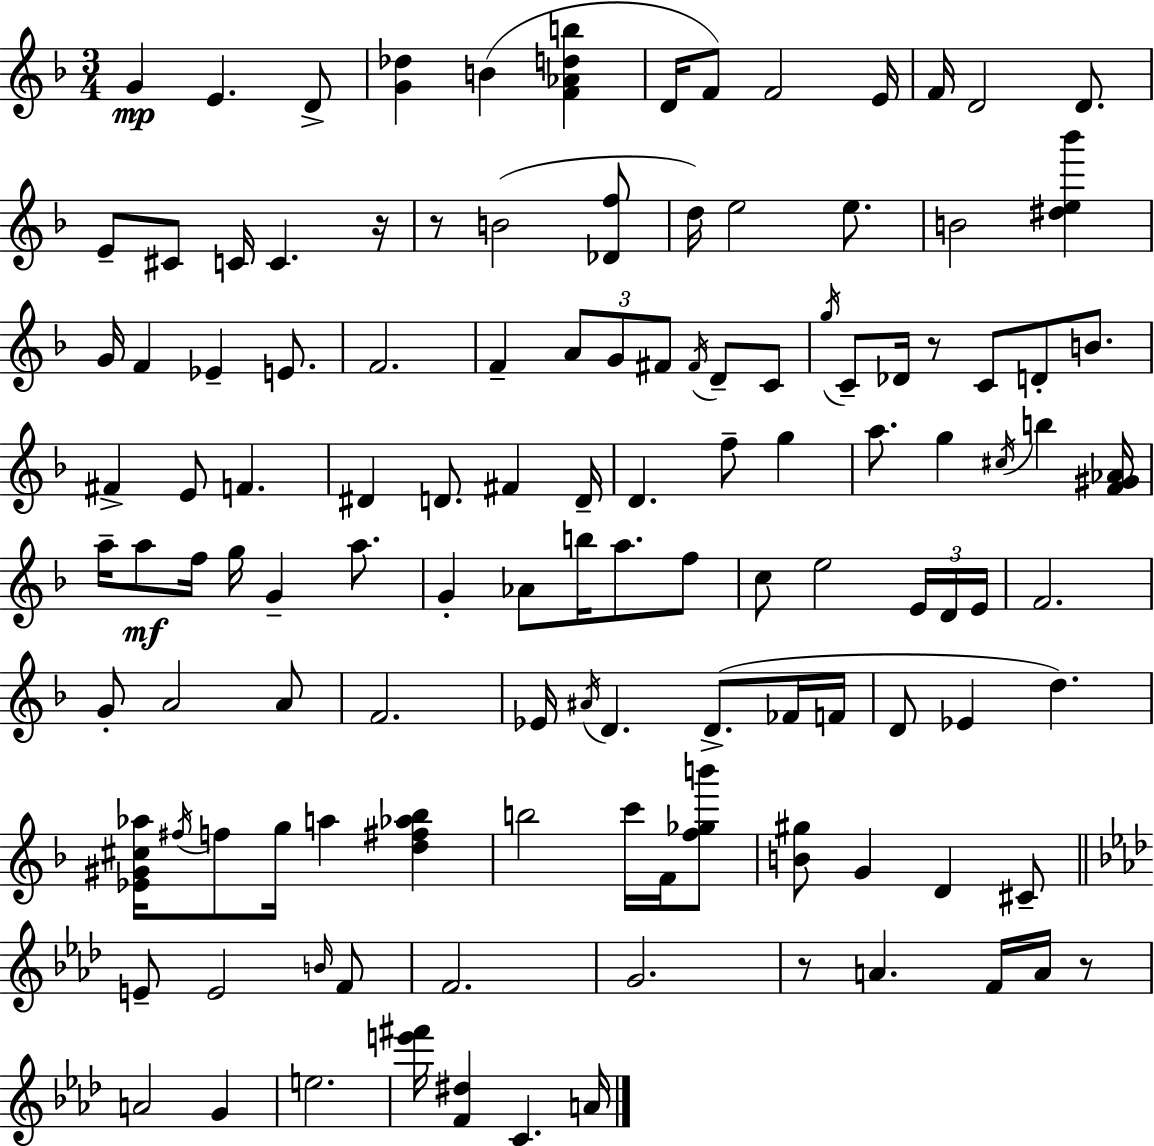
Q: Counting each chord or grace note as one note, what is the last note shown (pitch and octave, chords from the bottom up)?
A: A4